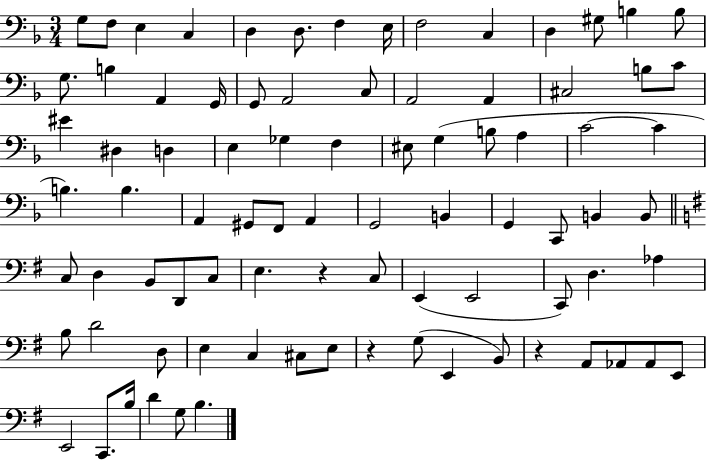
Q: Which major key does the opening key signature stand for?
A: F major